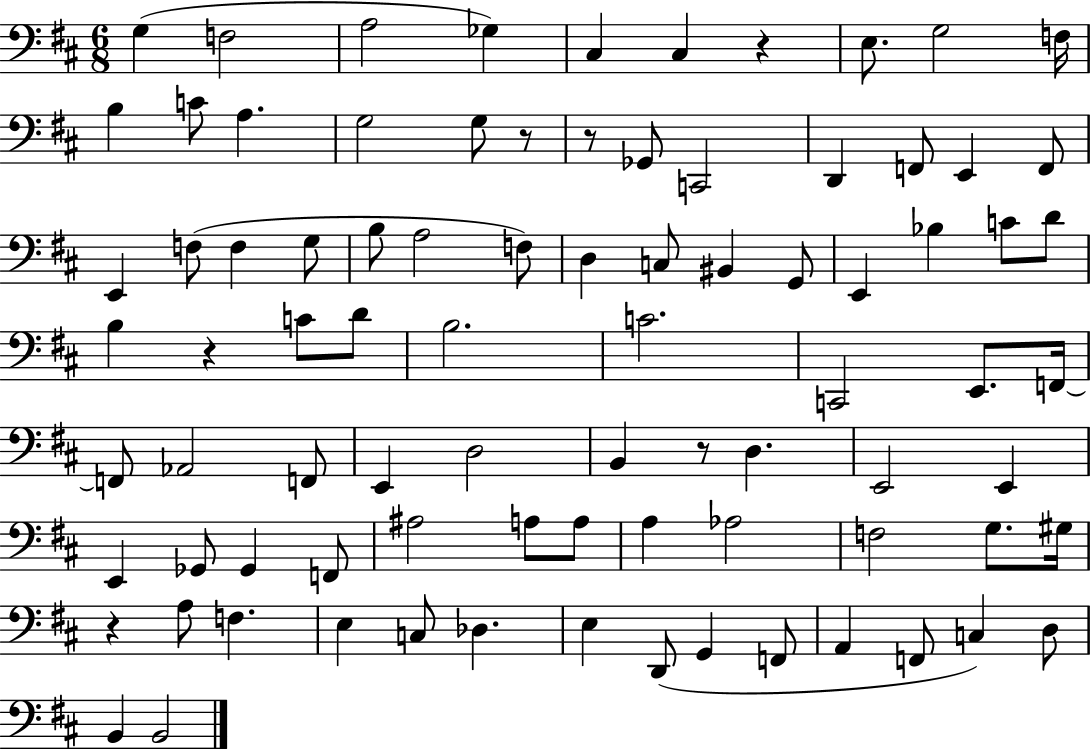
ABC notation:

X:1
T:
M:6/8
L:1/8
K:D clef=bass
(G,2 =F,4 | A,4 _G,2) | C,2 C,2 z2 | E,3/2 G,4 =F,/2 |
B,2 =C A,3 | G,4 G, z | z _G,, =C,,4 | D,,2 =F,, E,,2 =F,, |
E,,2 (=F, =F,2 G, | B, A,4 =F,) | D,2 =C, ^B,,2 G,, | E,,2 _B,2 =C D |
B,2 z2 =C D | B,6 | =C6 | =C,,4 E,,3/2 =F,,/2- |
=F,, _A,,4 =F,, | E,,2 D,4 | B,,2 z D,3 | E,,4 E,,2 |
E,,2 _G,, _G,,2 =F,, | ^A,4 =A, =A, | A,2 _A,4 | =F,4 G,3/2 ^G,/2 |
z2 A, =F,3 | E,2 =C, _D,3 | E,2 (D,, G,,2 =F,, | A,,2 =F,, =C,2) D, |
B,,2 B,,4 |]